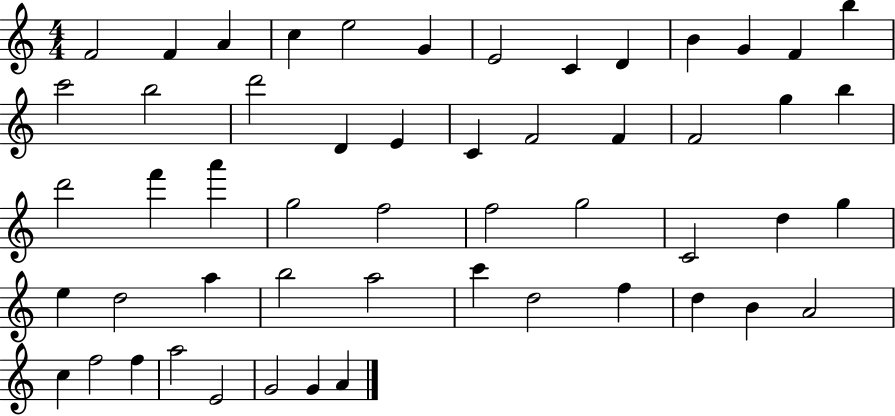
X:1
T:
M:4/4
L:1/8
K:C
F4 F2 A2 | c2 e4 G2 | E4 C2 D2 | B2 G2 F2 b2 |
c'4 b4 | d'4 D2 E2 | C2 F4 F2 | F4 g2 b2 |
d'4 f'2 a'2 | g4 f4 | f4 g4 | C4 d2 g2 |
e2 d4 a2 | b4 a4 | c'2 d4 f2 | d2 B2 A4 |
c2 f4 f2 | a4 E4 | G4 G2 A2 |]